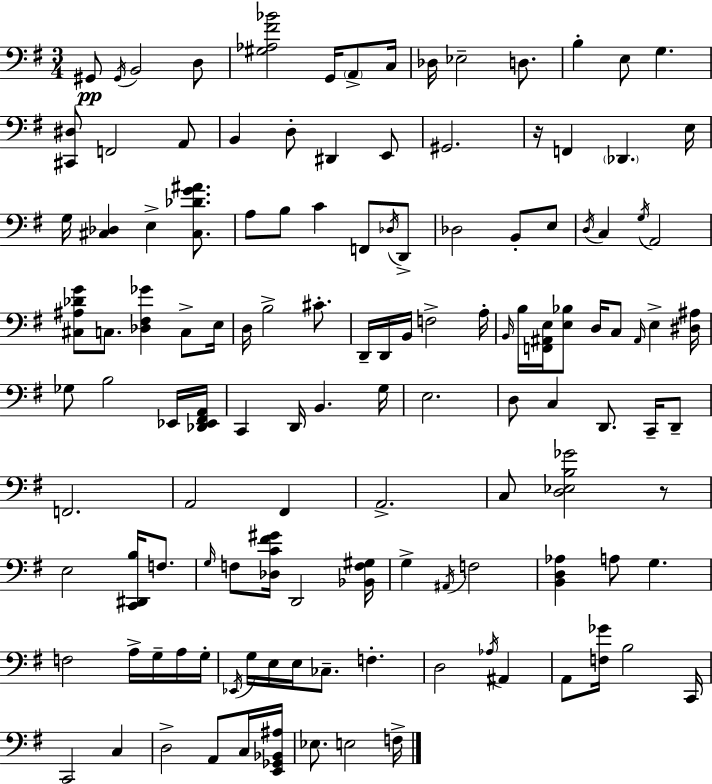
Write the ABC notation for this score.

X:1
T:
M:3/4
L:1/8
K:G clef=bass
!pp!^G,, {/^G,,/2} B,,4 D, | [^G,_A,F_B]4 =G,,/2 !accent!=A,, C,/2 | _D,/2 !tenuto!_E,4 =D,3/2 | .B,2 E, G,3 |
[^C,,^D,] =F,,4 A,, | B,,2 .D, ^D,,2 E,, | ^G,,6 | z/2 =F,,2 _D,,3 E,/2 |
G,/2 [^C,_D,]2 !accent!E,2 [^C,_DG^A]3/2 | A, B, C2 =F,, {/_D,/2} !accent!=D,, | _D,4 .B,, E, | {/D,/2} C,2 {/G,/2} A,,4 |
[^C,^A,_DG] =C,3/2 [_D,F,_G]2 !accent!=C, E,/2 | D,/2 !accent!B,4 .^C3/2 | !tenuto!D,,/2 D,,/2 B,,/2 !accent!=F,4 .A,/2 | {B,,/2} B,/2 [=F,,^A,,E,]/2 [E,_B,] D,/2 C, {^A,,/2} !accent!E,2 [^D,^A,]/2 |
_G, B,4 _E,,/2 [_D,,_E,,F,,A,,]/2 | C,,2 D,,/2 B,,3 G,/2 | E,6 | D, C,2 D,,3/2 !tenuto!C,,/2 !tenuto!D,, |
=F,,6 | A,,4 F,,2 | !accent!A,,6 | C, [D,_E,B,_G]4 z |
E,4 [C,,^D,,B,]/2 =F,3/2 | {G,/2} =F, [_D,C^F^G]/2 =D,,4 [_B,,=F,^G,]/2 | !accent!G,2 {/^A,,/2} =F,4 | [B,,D,_A,]2 =A, G,3 |
=F,4 !accent!A,/2 !tenuto!G,/2 A,/2 .G,/2 | {/_E,,/2} G,/2 =E,/2 =E,/2 !tenuto!_C,3/2 .=F,3 | D,4 {/_A,/2} ^A,,2 | A,, [=F,_G]/2 B,4 C,,/2 |
C,,4 C,2 | !accent!D,4 A,, C,/2 [E,,_G,,_B,,^A,]/2 | _E,3/2 =E,4 !accent!=F,/2 |]